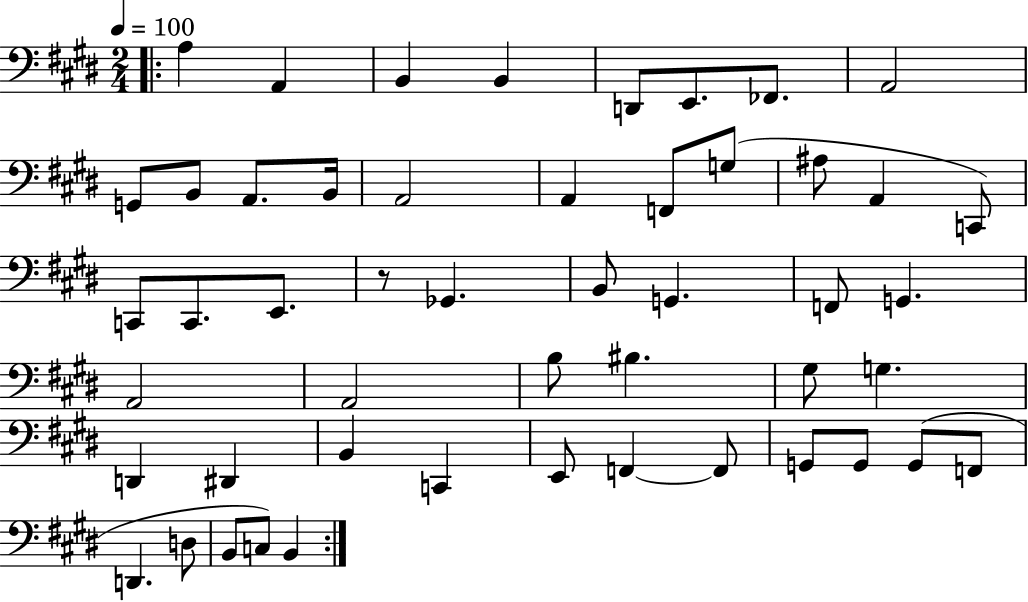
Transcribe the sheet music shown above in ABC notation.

X:1
T:
M:2/4
L:1/8
Q:1/4=100
K:E clef=bass
|: A,2 A,,2 | B,,2 B,,2 | =D,, E,,3/2 _F,,3/2 | A,,4 |
=G,, B,, A,,3/2 B,,/2 | A,,4 | A,,2 =F,, (=G, | ^A, =A,,2 =C,,) |
=C,, =C,,3/2 E,,3/2 | z _G,,3 | B,, =G,,3 | =F,, =G,,3 |
A,,4 | A,,4 | B, ^B,3 | G, =G,3 |
=D,,2 ^D,,2 | B,,2 =C,,2 | E,, =F,,2- =F,, | =G,, =G,, (=G,, =F,, |
=D,,3 =D, | B,, =C,) B,,2 :|